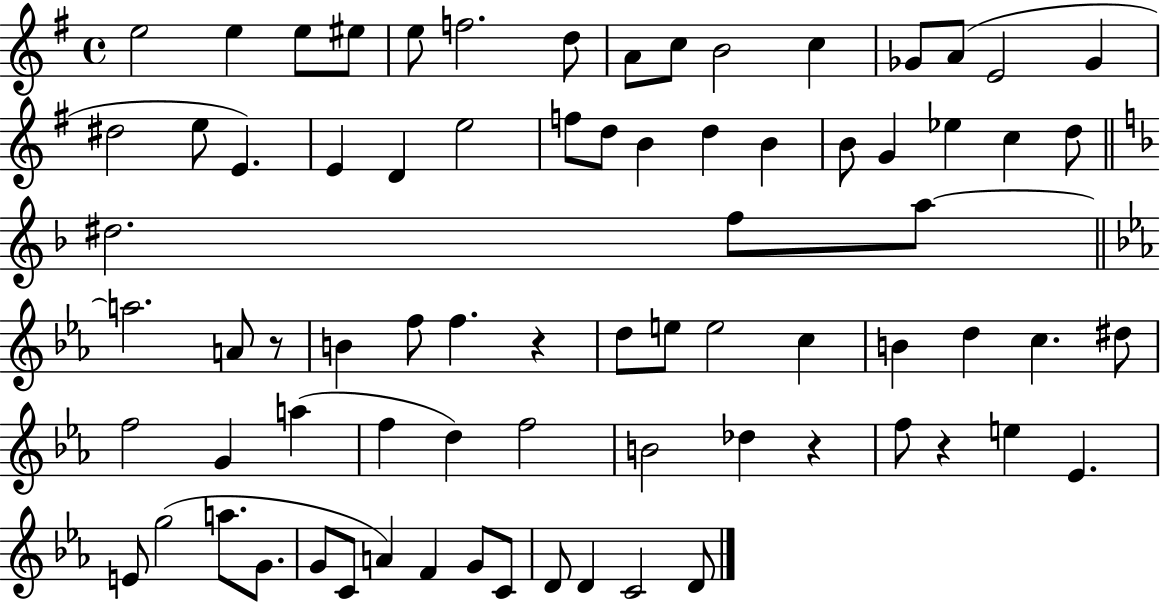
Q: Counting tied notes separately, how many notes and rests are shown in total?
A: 76